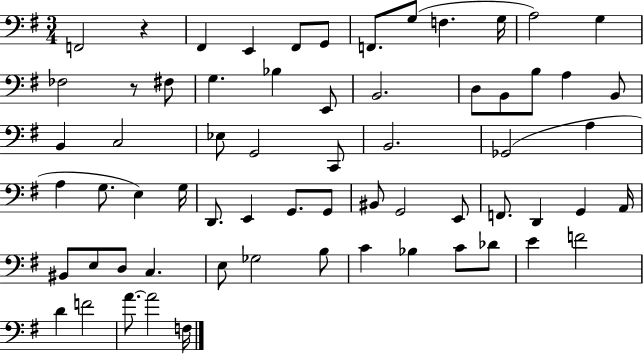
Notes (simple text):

F2/h R/q F#2/q E2/q F#2/e G2/e F2/e. G3/e F3/q. G3/s A3/h G3/q Fb3/h R/e F#3/e G3/q. Bb3/q E2/e B2/h. D3/e B2/e B3/e A3/q B2/e B2/q C3/h Eb3/e G2/h C2/e B2/h. Gb2/h A3/q A3/q G3/e. E3/q G3/s D2/e. E2/q G2/e. G2/e B#2/e G2/h E2/e F2/e. D2/q G2/q A2/s B#2/e E3/e D3/e C3/q. E3/e Gb3/h B3/e C4/q Bb3/q C4/e Db4/e E4/q F4/h D4/q F4/h A4/e. A4/h F3/s